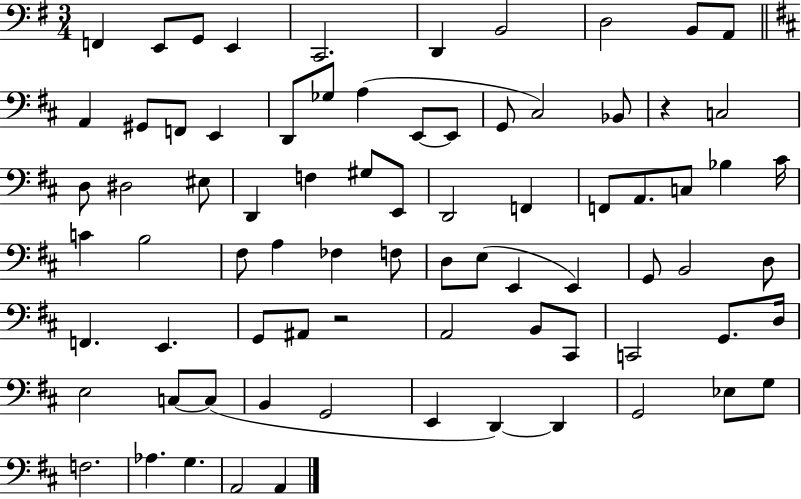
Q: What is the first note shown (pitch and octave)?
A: F2